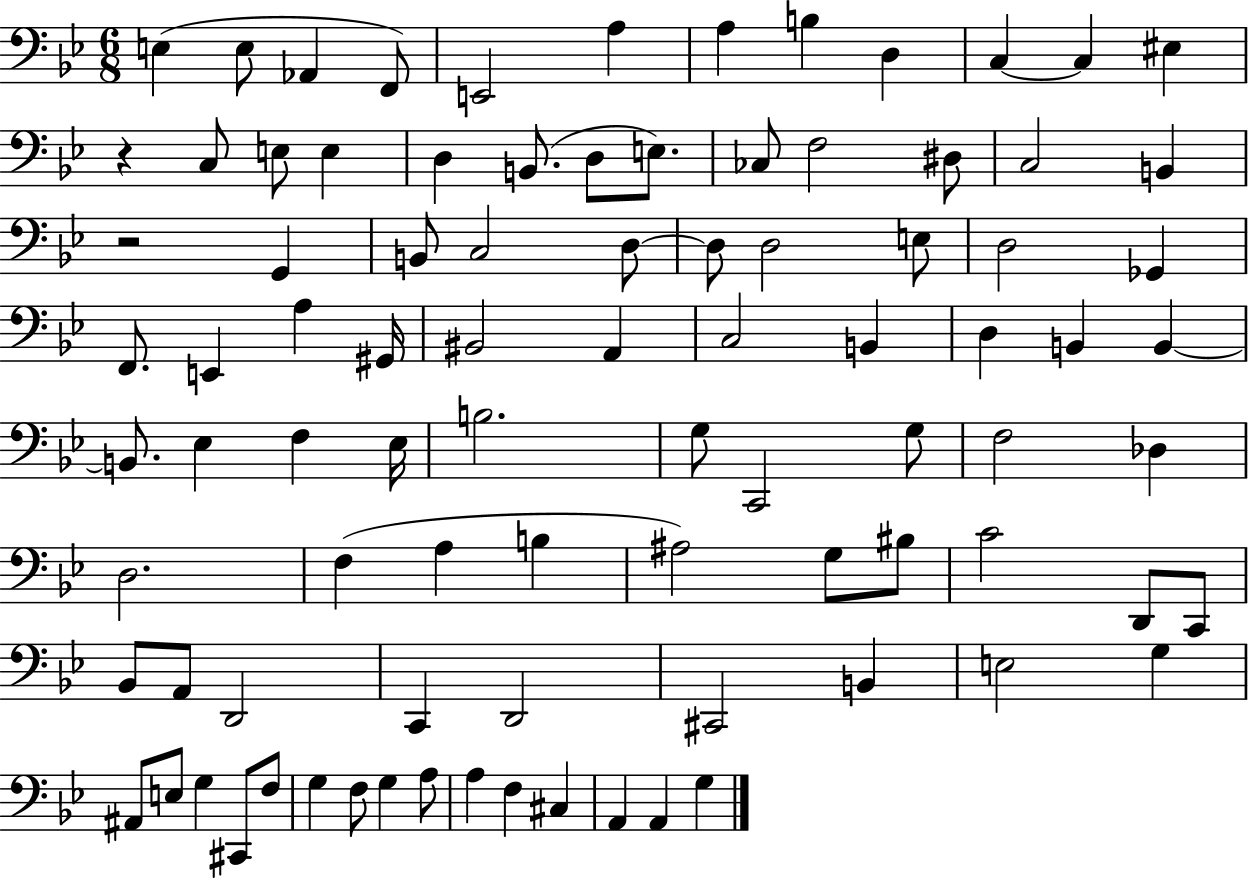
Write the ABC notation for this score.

X:1
T:
M:6/8
L:1/8
K:Bb clef=bass
(=E,2 =E, _A,,2 F,,) | =E,,4 A,2 | A,2 =B,2 D,2 | C,2- C,2 ^E,2 |
z2 C, =E, =E,2 | D,2 (=B,,3/2 D, =E,3/2) | _C, F,4 ^D, | C,4 =B,,2 |
z4 G,,2 | =B,, C,4 D,- | D, D,4 =E, | D,4 _G,,2 |
F,,3/2 =E,,2 A,2 ^G,,/2 | ^B,,4 A,,2 | C,4 =B,,2 | D,2 =B,,2 =B,,2- |
=B,,3/2 E,2 F,2 E,/2 | =B,6 | G, C,,4 G, | F,4 _D,2 |
D,6 | (F,2 A,2 =B,2 | ^A,4) G, ^B, | C4 D,, C,, |
B,, A,, D,,4 | C,,2 D,,4 | ^C,,4 =B,,2 | =E,4 G,2 |
^A,, =E, G,2 ^C,, F, | G,2 F, G,2 A, | A,2 F,2 ^C,2 | A,,2 A,,2 G,2 |]